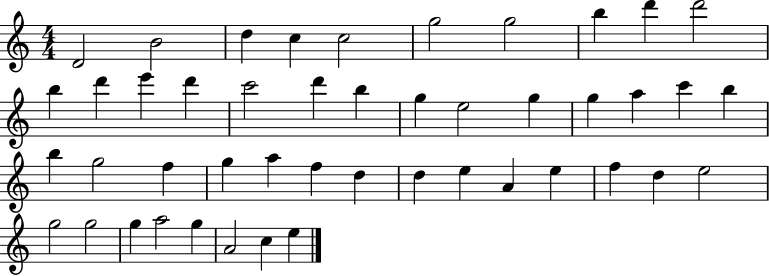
X:1
T:
M:4/4
L:1/8
K:C
D4 B4 | d2 c2 c4 | g4 g4 | b2 d'2 d'4 |
b2 d'2 e'2 d'2 | c'4 d'2 b2 | g2 e4 g2 | g2 a2 c'2 b2 |
b2 g4 f2 | g2 a2 f2 d2 | d2 e2 A2 e2 | f2 d2 e4 |
g4 g4 | g2 a4 g2 | A4 c2 e2 |]